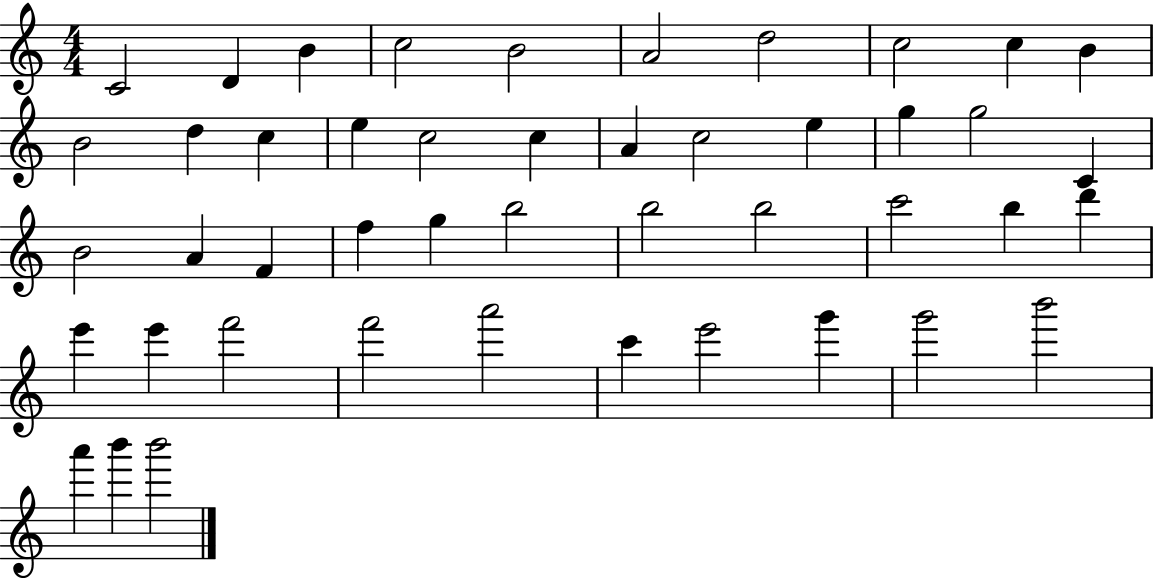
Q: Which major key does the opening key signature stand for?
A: C major